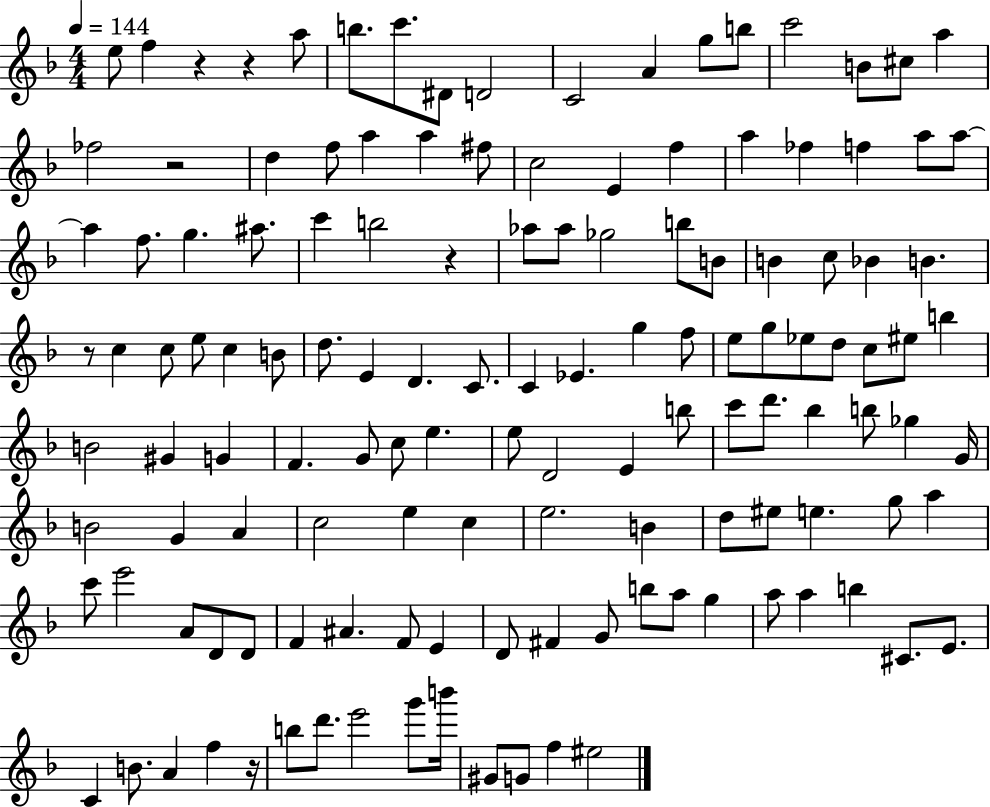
{
  \clef treble
  \numericTimeSignature
  \time 4/4
  \key f \major
  \tempo 4 = 144
  e''8 f''4 r4 r4 a''8 | b''8. c'''8. dis'8 d'2 | c'2 a'4 g''8 b''8 | c'''2 b'8 cis''8 a''4 | \break fes''2 r2 | d''4 f''8 a''4 a''4 fis''8 | c''2 e'4 f''4 | a''4 fes''4 f''4 a''8 a''8~ | \break a''4 f''8. g''4. ais''8. | c'''4 b''2 r4 | aes''8 aes''8 ges''2 b''8 b'8 | b'4 c''8 bes'4 b'4. | \break r8 c''4 c''8 e''8 c''4 b'8 | d''8. e'4 d'4. c'8. | c'4 ees'4. g''4 f''8 | e''8 g''8 ees''8 d''8 c''8 eis''8 b''4 | \break b'2 gis'4 g'4 | f'4. g'8 c''8 e''4. | e''8 d'2 e'4 b''8 | c'''8 d'''8. bes''4 b''8 ges''4 g'16 | \break b'2 g'4 a'4 | c''2 e''4 c''4 | e''2. b'4 | d''8 eis''8 e''4. g''8 a''4 | \break c'''8 e'''2 a'8 d'8 d'8 | f'4 ais'4. f'8 e'4 | d'8 fis'4 g'8 b''8 a''8 g''4 | a''8 a''4 b''4 cis'8. e'8. | \break c'4 b'8. a'4 f''4 r16 | b''8 d'''8. e'''2 g'''8 b'''16 | gis'8 g'8 f''4 eis''2 | \bar "|."
}